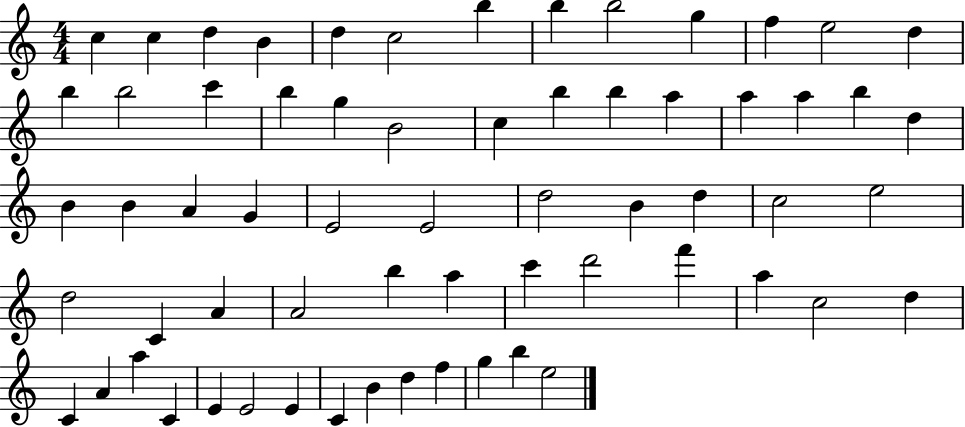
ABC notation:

X:1
T:
M:4/4
L:1/8
K:C
c2 c2 d2 B2 | d2 c4 b2 | b2 b4 g2 | f2 e4 d2 |
b2 b4 c'2 | b2 g2 B4 | c2 b2 b2 a2 | a2 a2 b2 d2 |
B2 B2 A2 G2 | E4 E4 | d4 B2 d2 | c4 e4 |
d4 C2 A2 | A4 b2 a2 | c'2 d'4 f'2 | a2 c4 d2 |
C2 A2 a2 C2 | E2 E4 E2 | C2 B2 d2 f2 | g2 b2 e4 |]